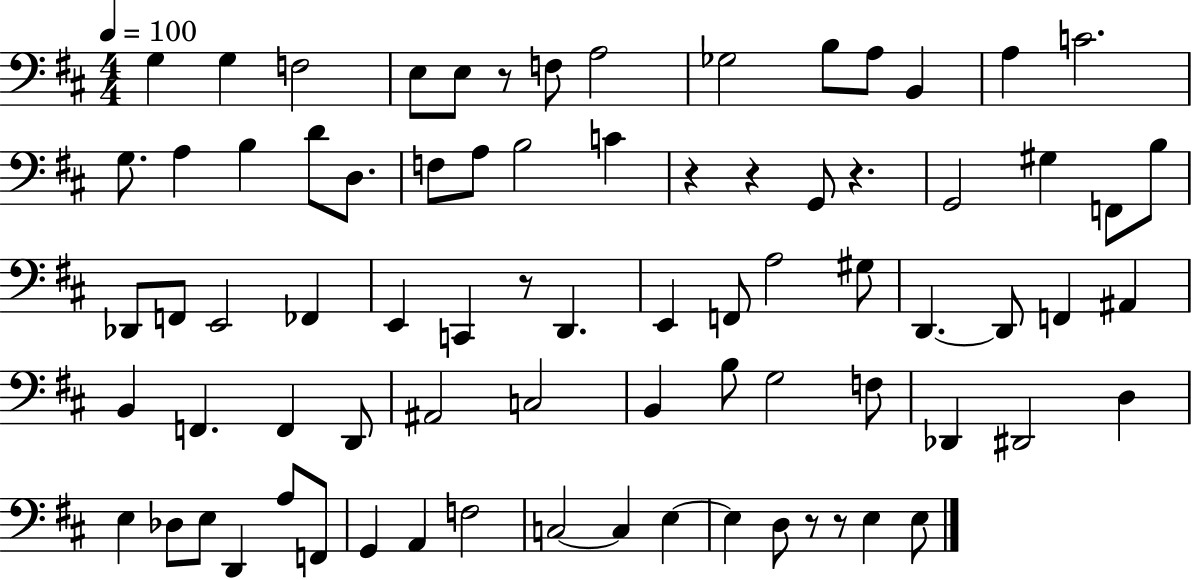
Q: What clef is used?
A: bass